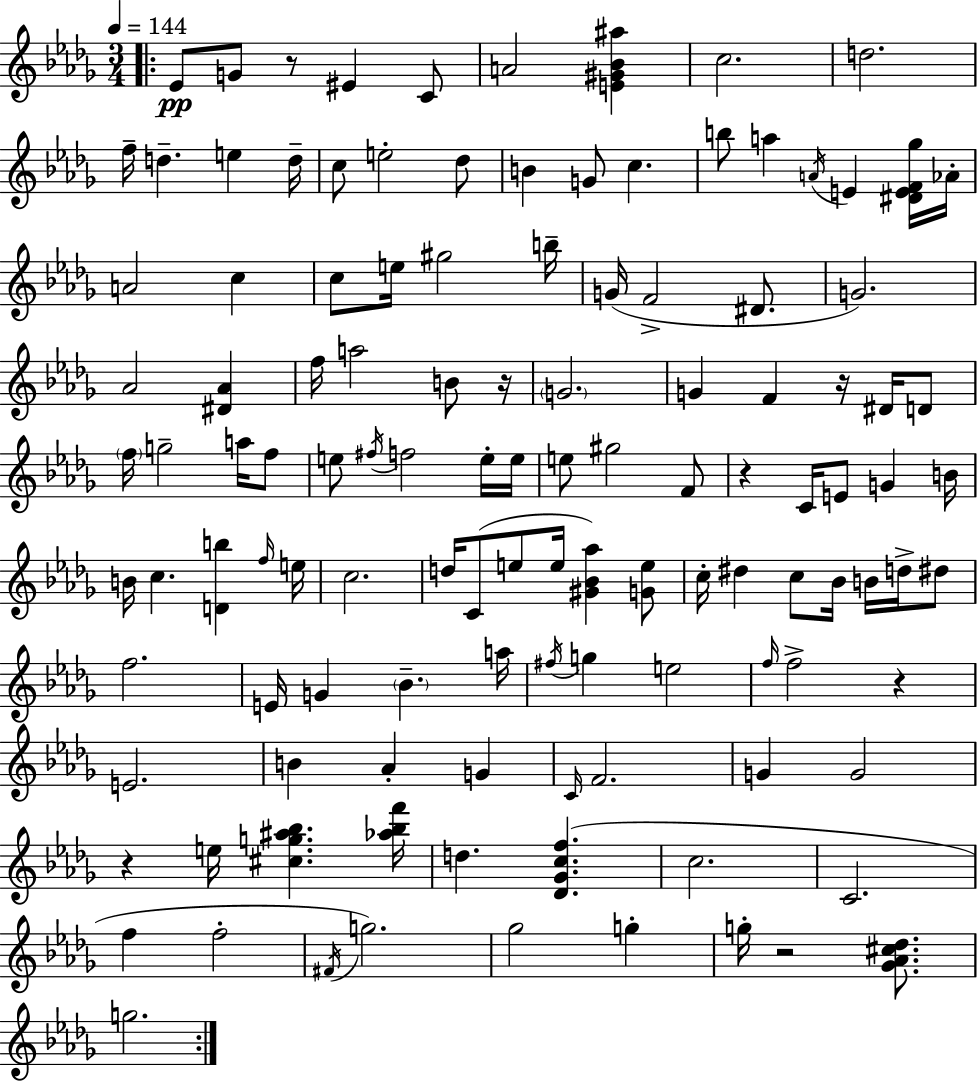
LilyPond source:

{
  \clef treble
  \numericTimeSignature
  \time 3/4
  \key bes \minor
  \tempo 4 = 144
  \repeat volta 2 { \bar ".|:" ees'8\pp g'8 r8 eis'4 c'8 | a'2 <e' gis' bes' ais''>4 | c''2. | d''2. | \break f''16-- d''4.-- e''4 d''16-- | c''8 e''2-. des''8 | b'4 g'8 c''4. | b''8 a''4 \acciaccatura { a'16 } e'4 <dis' e' f' ges''>16 aes'16-. | \break a'2 c''4 | c''8 e''16 gis''2 b''16-- | g'16( f'2-> dis'8. | g'2.) | \break aes'2 <dis' aes'>4 | f''16 a''2 b'8 r16 | \parenthesize g'2. | g'4 f'4 r16 dis'16 d'8 | \break \parenthesize f''16 g''2-- a''16 f''8 | e''8 \acciaccatura { fis''16 } f''2 e''16-. e''16 | e''8 gis''2 f'8 | r4 c'16 e'8 g'4 b'16 | \break b'16 c''4. <d' b''>4 \grace { f''16 } e''16 | c''2. | d''16 c'8( e''8 e''16 <gis' bes' aes''>4) <g' e''>8 | c''16-. dis''4 c''8 bes'16 b'16 d''16-> dis''8 | \break f''2. | e'16 g'4 \parenthesize bes'4.-- a''16 | \acciaccatura { fis''16 } g''4 e''2 | \grace { f''16 } f''2-> r4 | \break e'2. | b'4 aes'4-. g'4 | \grace { c'16 } f'2. | g'4 g'2 | \break r4 e''16 <cis'' g'' ais'' bes''>4. <aes'' bes'' f'''>16 | d''4. <des' ges' c'' f''>4.( | c''2. | c'2. | \break f''4 f''2-. | \acciaccatura { fis'16 }) g''2. | ges''2 g''4-. | g''16-. r2 <ges' aes' cis'' des''>8. | \break g''2. | }
}